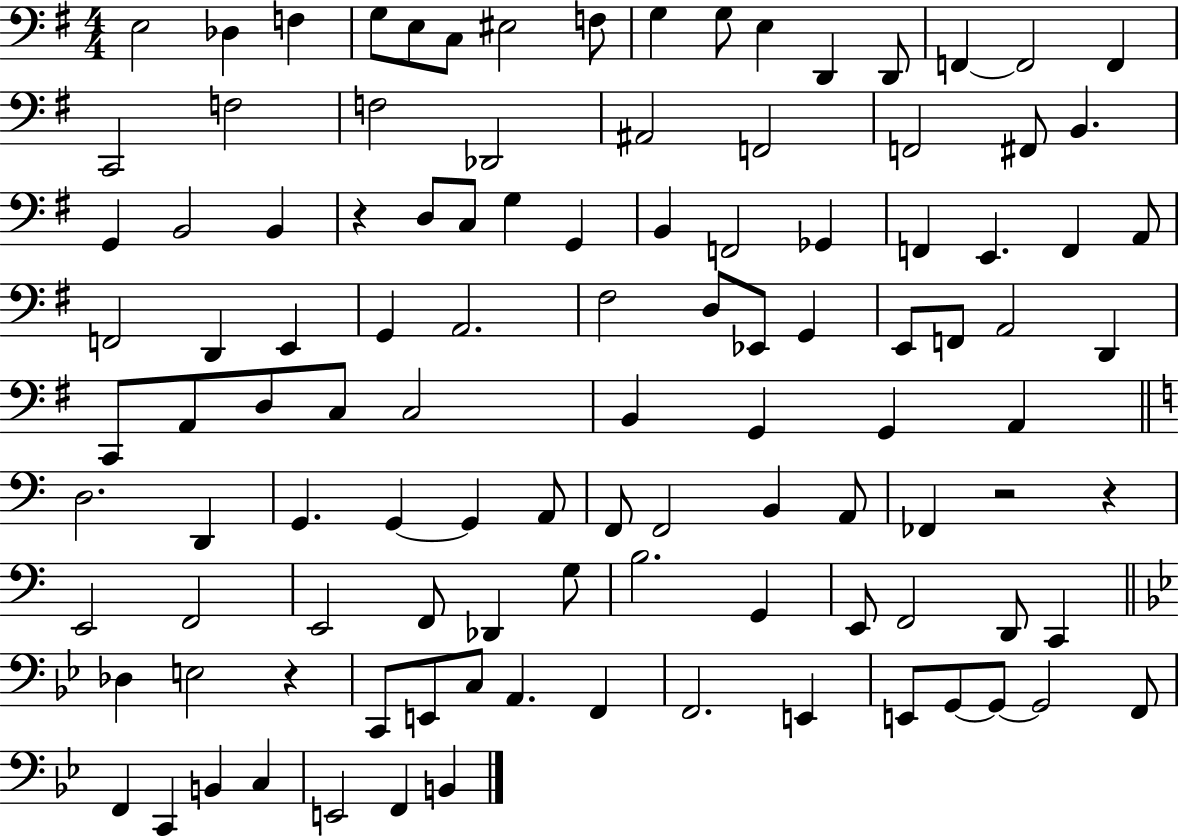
{
  \clef bass
  \numericTimeSignature
  \time 4/4
  \key g \major
  e2 des4 f4 | g8 e8 c8 eis2 f8 | g4 g8 e4 d,4 d,8 | f,4~ f,2 f,4 | \break c,2 f2 | f2 des,2 | ais,2 f,2 | f,2 fis,8 b,4. | \break g,4 b,2 b,4 | r4 d8 c8 g4 g,4 | b,4 f,2 ges,4 | f,4 e,4. f,4 a,8 | \break f,2 d,4 e,4 | g,4 a,2. | fis2 d8 ees,8 g,4 | e,8 f,8 a,2 d,4 | \break c,8 a,8 d8 c8 c2 | b,4 g,4 g,4 a,4 | \bar "||" \break \key c \major d2. d,4 | g,4. g,4~ g,4 a,8 | f,8 f,2 b,4 a,8 | fes,4 r2 r4 | \break e,2 f,2 | e,2 f,8 des,4 g8 | b2. g,4 | e,8 f,2 d,8 c,4 | \break \bar "||" \break \key g \minor des4 e2 r4 | c,8 e,8 c8 a,4. f,4 | f,2. e,4 | e,8 g,8~ g,8~ g,2 f,8 | \break f,4 c,4 b,4 c4 | e,2 f,4 b,4 | \bar "|."
}